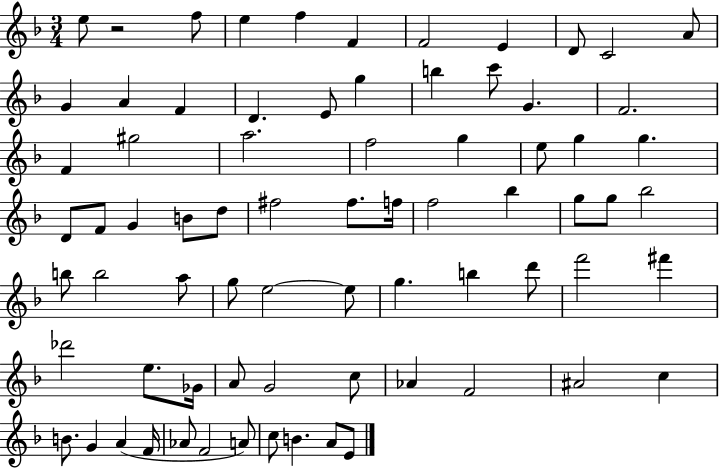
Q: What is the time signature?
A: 3/4